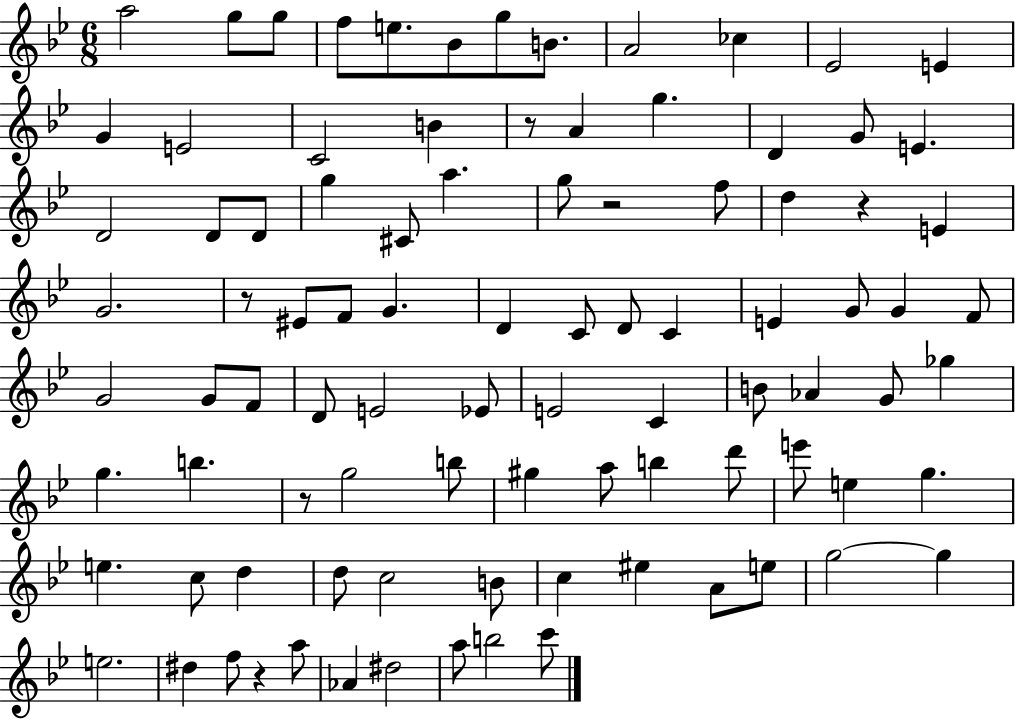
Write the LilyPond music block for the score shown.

{
  \clef treble
  \numericTimeSignature
  \time 6/8
  \key bes \major
  a''2 g''8 g''8 | f''8 e''8. bes'8 g''8 b'8. | a'2 ces''4 | ees'2 e'4 | \break g'4 e'2 | c'2 b'4 | r8 a'4 g''4. | d'4 g'8 e'4. | \break d'2 d'8 d'8 | g''4 cis'8 a''4. | g''8 r2 f''8 | d''4 r4 e'4 | \break g'2. | r8 eis'8 f'8 g'4. | d'4 c'8 d'8 c'4 | e'4 g'8 g'4 f'8 | \break g'2 g'8 f'8 | d'8 e'2 ees'8 | e'2 c'4 | b'8 aes'4 g'8 ges''4 | \break g''4. b''4. | r8 g''2 b''8 | gis''4 a''8 b''4 d'''8 | e'''8 e''4 g''4. | \break e''4. c''8 d''4 | d''8 c''2 b'8 | c''4 eis''4 a'8 e''8 | g''2~ g''4 | \break e''2. | dis''4 f''8 r4 a''8 | aes'4 dis''2 | a''8 b''2 c'''8 | \break \bar "|."
}